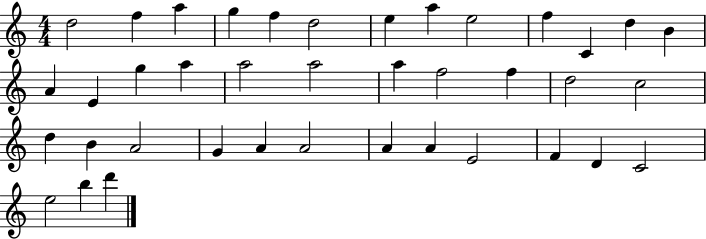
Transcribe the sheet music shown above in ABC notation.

X:1
T:
M:4/4
L:1/8
K:C
d4 f2 a2 | g2 f2 d4 | e2 a2 e4 | f2 C2 d2 B2 |
A2 E2 g2 a2 | a4 a4 | a2 f4 f2 | d4 c4 |
d2 B2 A4 | G2 A2 A4 | A2 A2 E4 | F2 D2 C4 |
e4 b2 d'2 |]